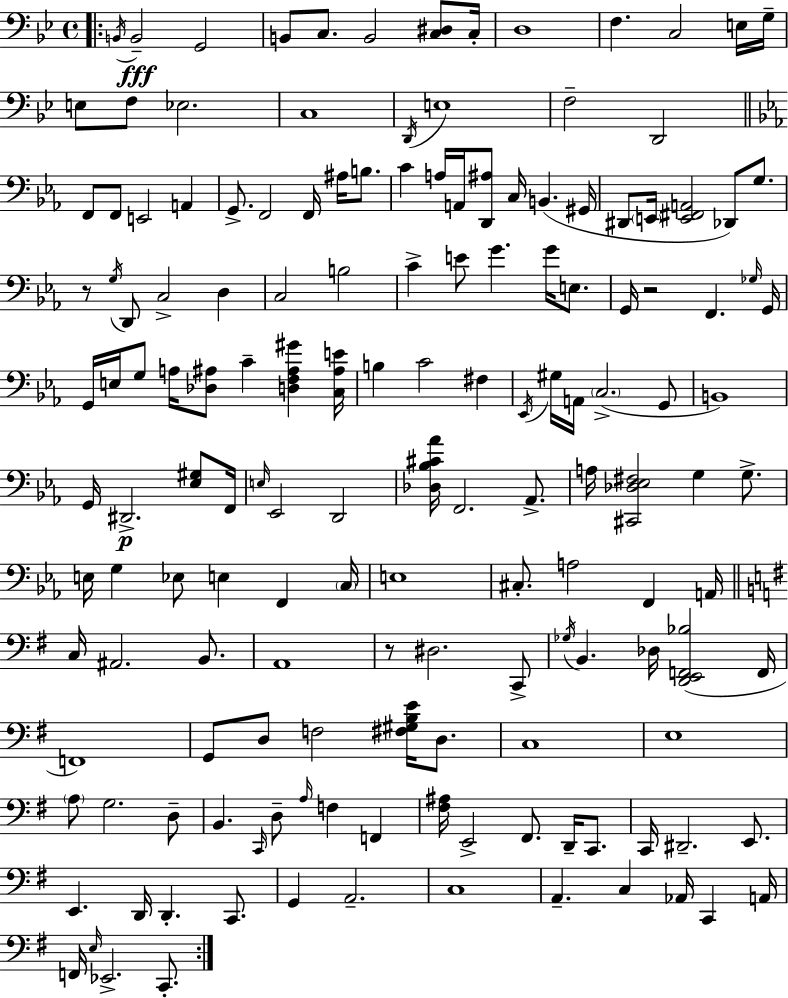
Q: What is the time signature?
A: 4/4